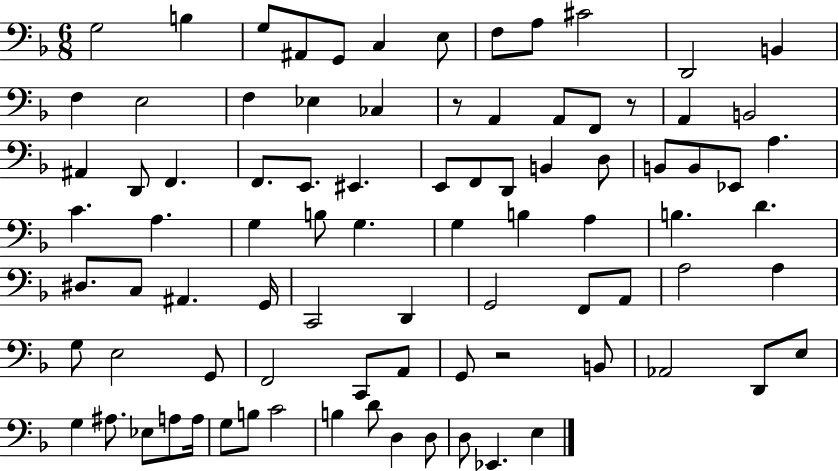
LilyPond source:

{
  \clef bass
  \numericTimeSignature
  \time 6/8
  \key f \major
  g2 b4 | g8 ais,8 g,8 c4 e8 | f8 a8 cis'2 | d,2 b,4 | \break f4 e2 | f4 ees4 ces4 | r8 a,4 a,8 f,8 r8 | a,4 b,2 | \break ais,4 d,8 f,4. | f,8. e,8. eis,4. | e,8 f,8 d,8 b,4 d8 | b,8 b,8 ees,8 a4. | \break c'4. a4. | g4 b8 g4. | g4 b4 a4 | b4. d'4. | \break dis8. c8 ais,4. g,16 | c,2 d,4 | g,2 f,8 a,8 | a2 a4 | \break g8 e2 g,8 | f,2 c,8 a,8 | g,8 r2 b,8 | aes,2 d,8 e8 | \break g4 ais8. ees8 a8 a16 | g8 b8 c'2 | b4 d'8 d4 d8 | d8 ees,4. e4 | \break \bar "|."
}